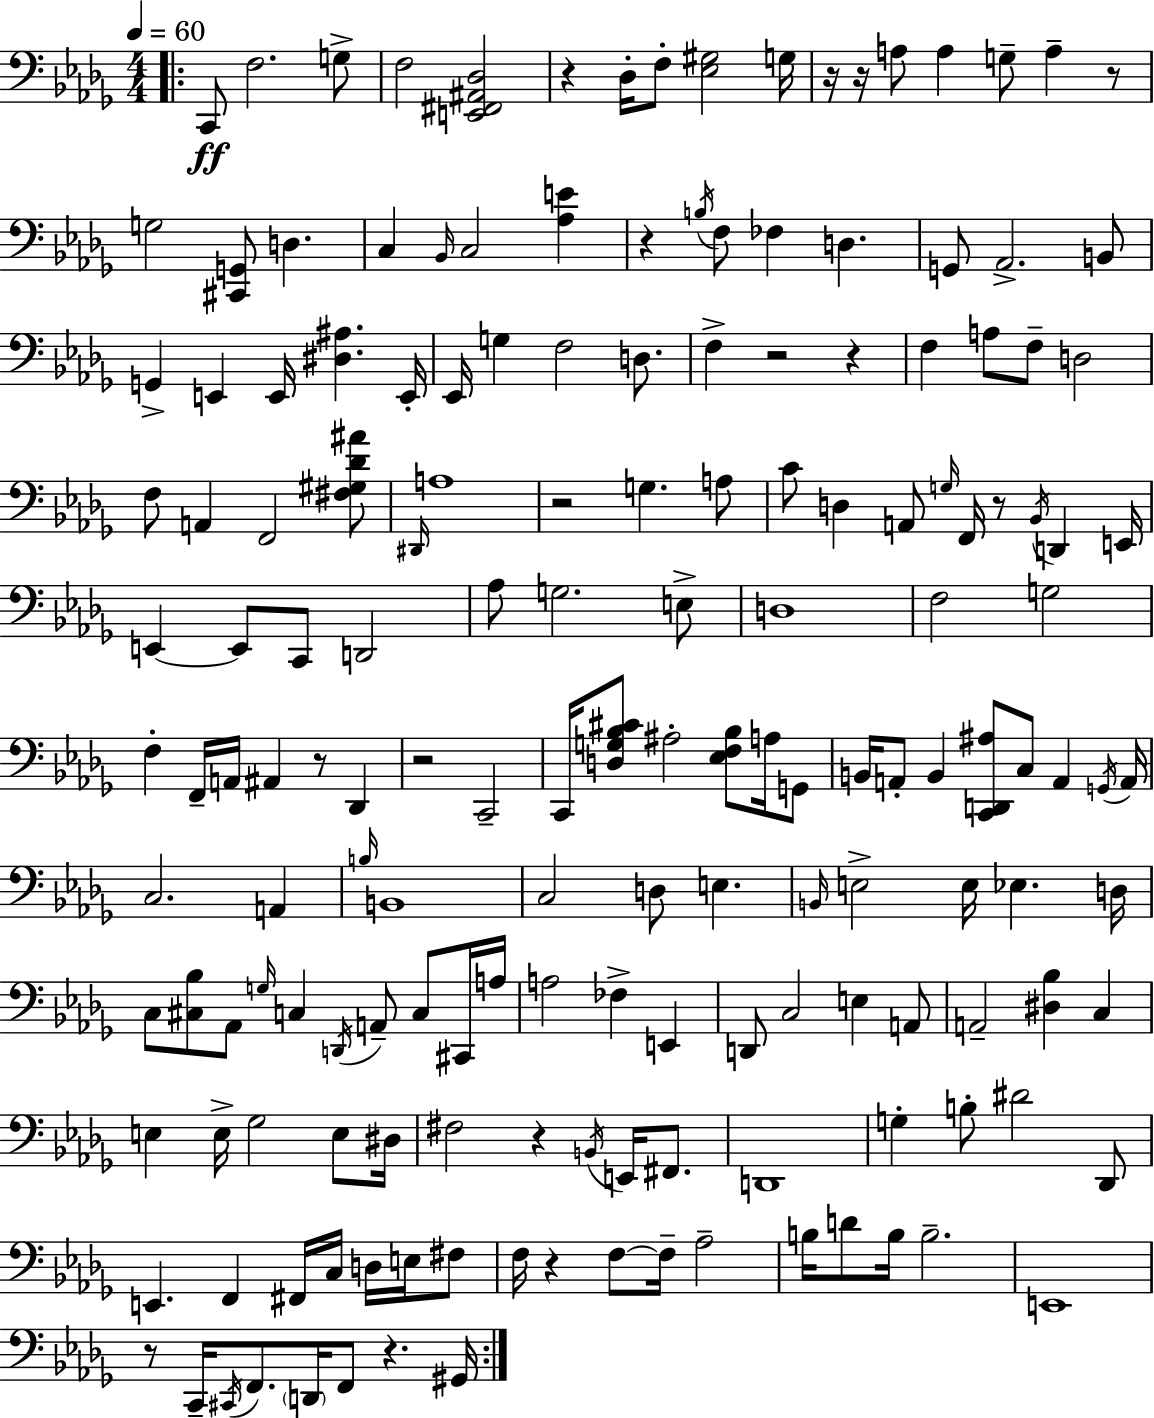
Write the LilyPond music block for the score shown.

{
  \clef bass
  \numericTimeSignature
  \time 4/4
  \key bes \minor
  \tempo 4 = 60
  \repeat volta 2 { \bar ".|:" c,8\ff f2. g8-> | f2 <e, fis, ais, des>2 | r4 des16-. f8-. <ees gis>2 g16 | r16 r16 a8 a4 g8-- a4-- r8 | \break g2 <cis, g,>8 d4. | c4 \grace { bes,16 } c2 <aes e'>4 | r4 \acciaccatura { b16 } f8 fes4 d4. | g,8 aes,2.-> b,8 | \break g,4-> e,4 e,16 <dis ais>4. e,16-. | ees,16 g4 f2 d8. | f4-> r2 r4 | f4 a8 f8-- d2 | \break f8 a,4 f,2 <fis gis des' ais'>8 | \grace { dis,16 } a1 | r2 g4. a8 | c'8 d4 a,8 \grace { g16 } f,16 r8 \acciaccatura { bes,16 } d,4 e,16 | \break e,4~ e,8 c,8 d,2 | aes8 g2. e8-> | d1 | f2 g2 | \break f4-. f,16-- a,16 ais,4 r8 des,4 | r2 c,2-- | c,16 <d g bes cis'>8 ais2-. <ees f bes>8 a16 g,8 | b,16 a,8-. b,4 <c, d, ais>8 c8 a,4 \acciaccatura { g,16 } a,16 | \break c2. a,4 | \grace { b16 } b,1 | c2 d8 e4. | \grace { b,16 } e2-> e16 ees4. d16 | \break c8 <cis bes>8 aes,8 \grace { g16 } c4 \acciaccatura { d,16 } a,8-- c8 cis,16 a16 | a2 fes4-> e,4 | d,8 c2 e4 a,8 | a,2-- <dis bes>4 c4 | \break e4 e16-> ges2 e8 dis16 | fis2 r4 \acciaccatura { b,16 } e,16 fis,8. | d,1 | g4-. b8-. dis'2 des,8 | \break e,4. f,4 fis,16 c16 d16 e16 fis8 | f16 r4 f8~ f16-- aes2-- | b16 d'8 b16 b2.-- | e,1 | \break r8 c,16-- \acciaccatura { cis,16 } f,8. \parenthesize d,16 f,8 r4. gis,16 | }
}